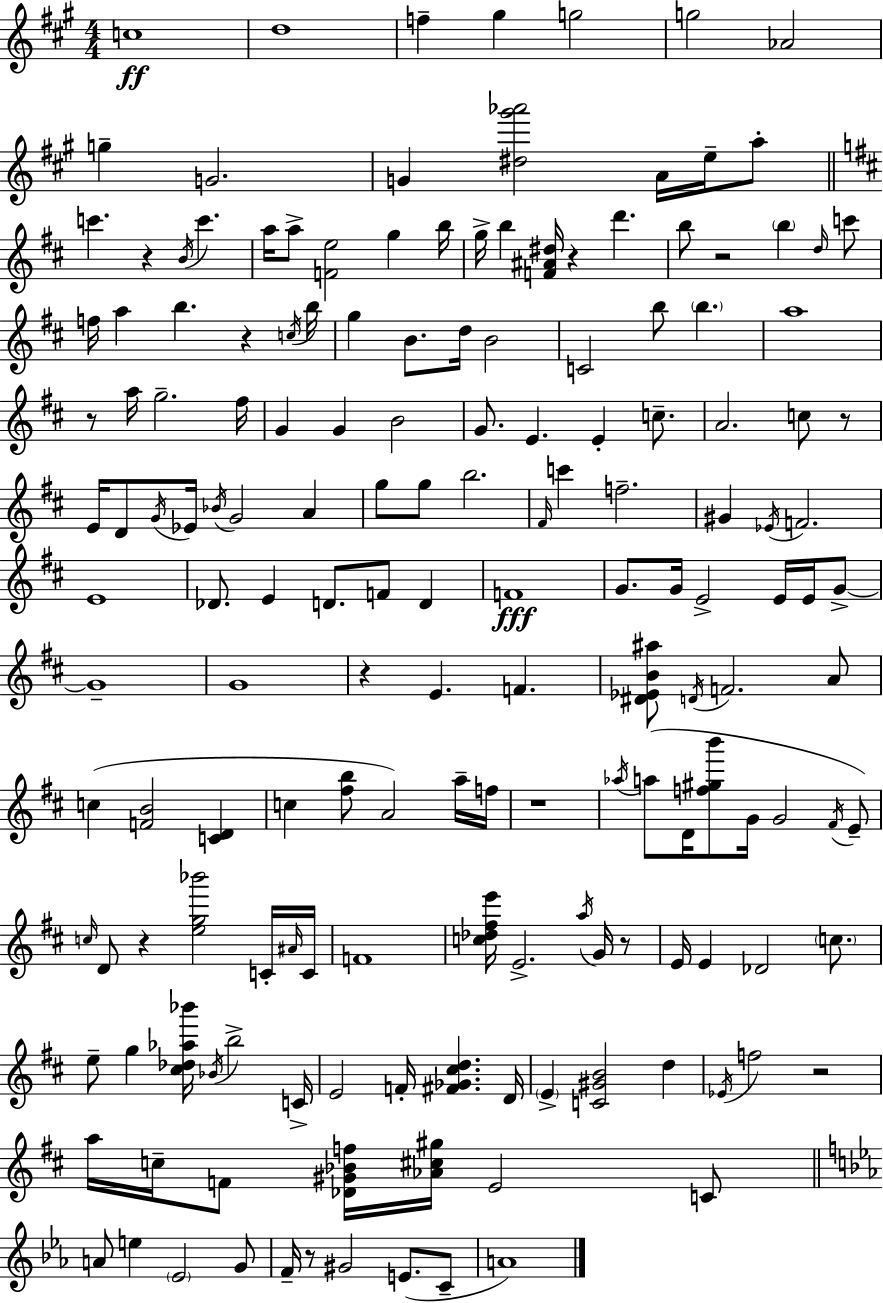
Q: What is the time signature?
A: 4/4